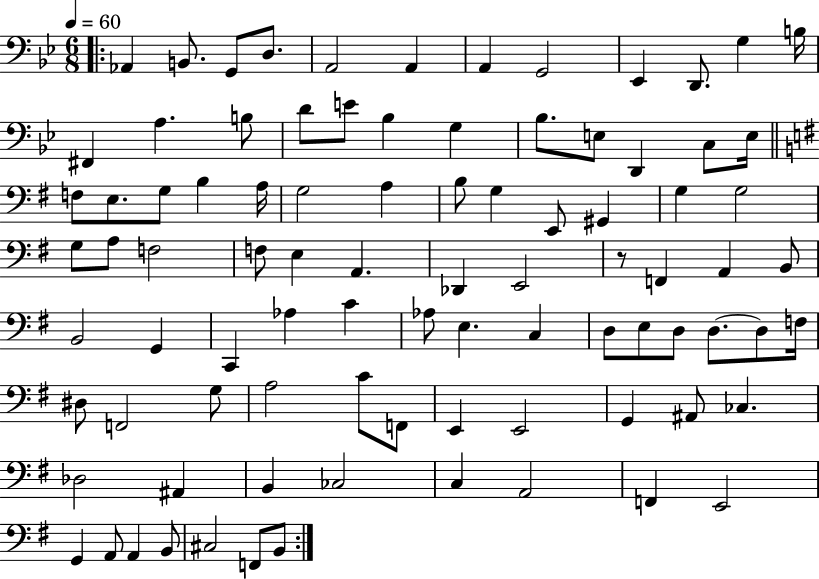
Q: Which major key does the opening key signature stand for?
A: Bb major